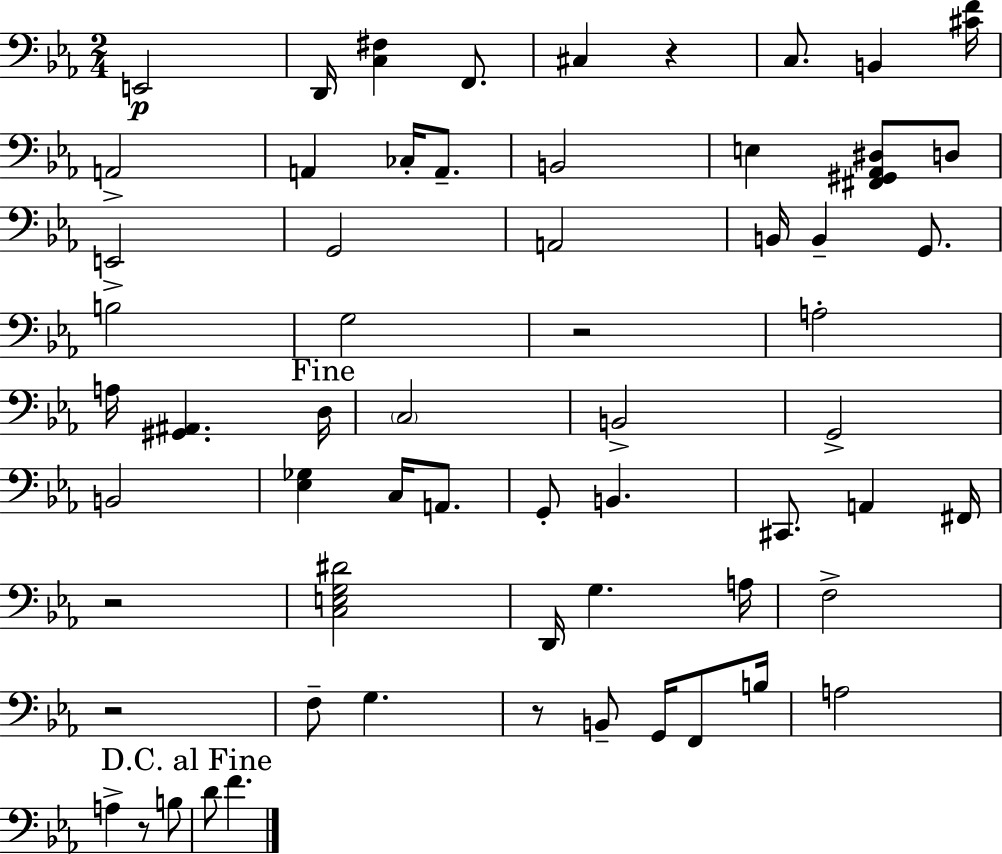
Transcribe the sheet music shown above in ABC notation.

X:1
T:
M:2/4
L:1/8
K:Eb clef=bass
!p!=E,,4 | D,,/2 [C,^F,]2 =F,,3/2 | ^C,2 z2 | C,3/2 =B,,2 [^CF]/2 |
!accent!=A,,4 | =A,,2 ._C,/2 !tenuto!=A,,3/2 | =B,,4 | =E,2 [^F,,^G,,A,,^D,] =D, |
!accent!=E,,4 | G,,4 | =A,,4 | =B,,/2 !tenuto!=B,,2 G,,3/2 |
=B,4 | G,4 | z4 | .=A,4 |
=A,/2 [^G,,^A,,]3 D,/2 "^Fine"| C,4 | !accent!=B,,4 | !accent!G,,4 |
=B,,4 | [E,_G,]2 C,/2 =A,,3/2 | .G,, =B,,3 | ^C,,3/2 =A,,2 ^F,,/2 |
z4 | [C,=E,G,^D]4 | D,,/2 G,3 =A,/2 | !accent!F,4 |
z4 | !tenuto!F, G,3 | z !tenuto!=B,, G,,/2 F,, =B,/2 | =A,4 |
!accent!=A,2 z =B, | D F3 "^D.C. al Fine"|]